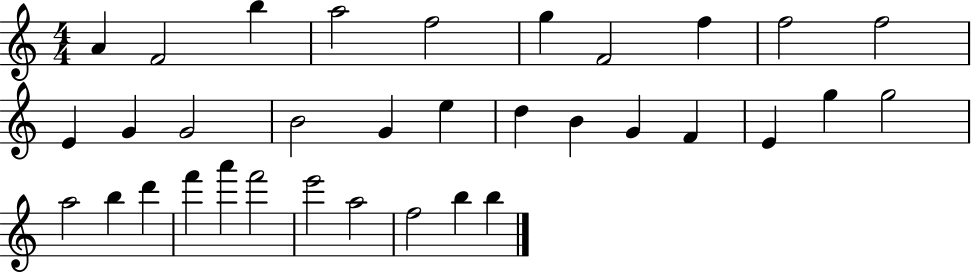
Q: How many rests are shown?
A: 0